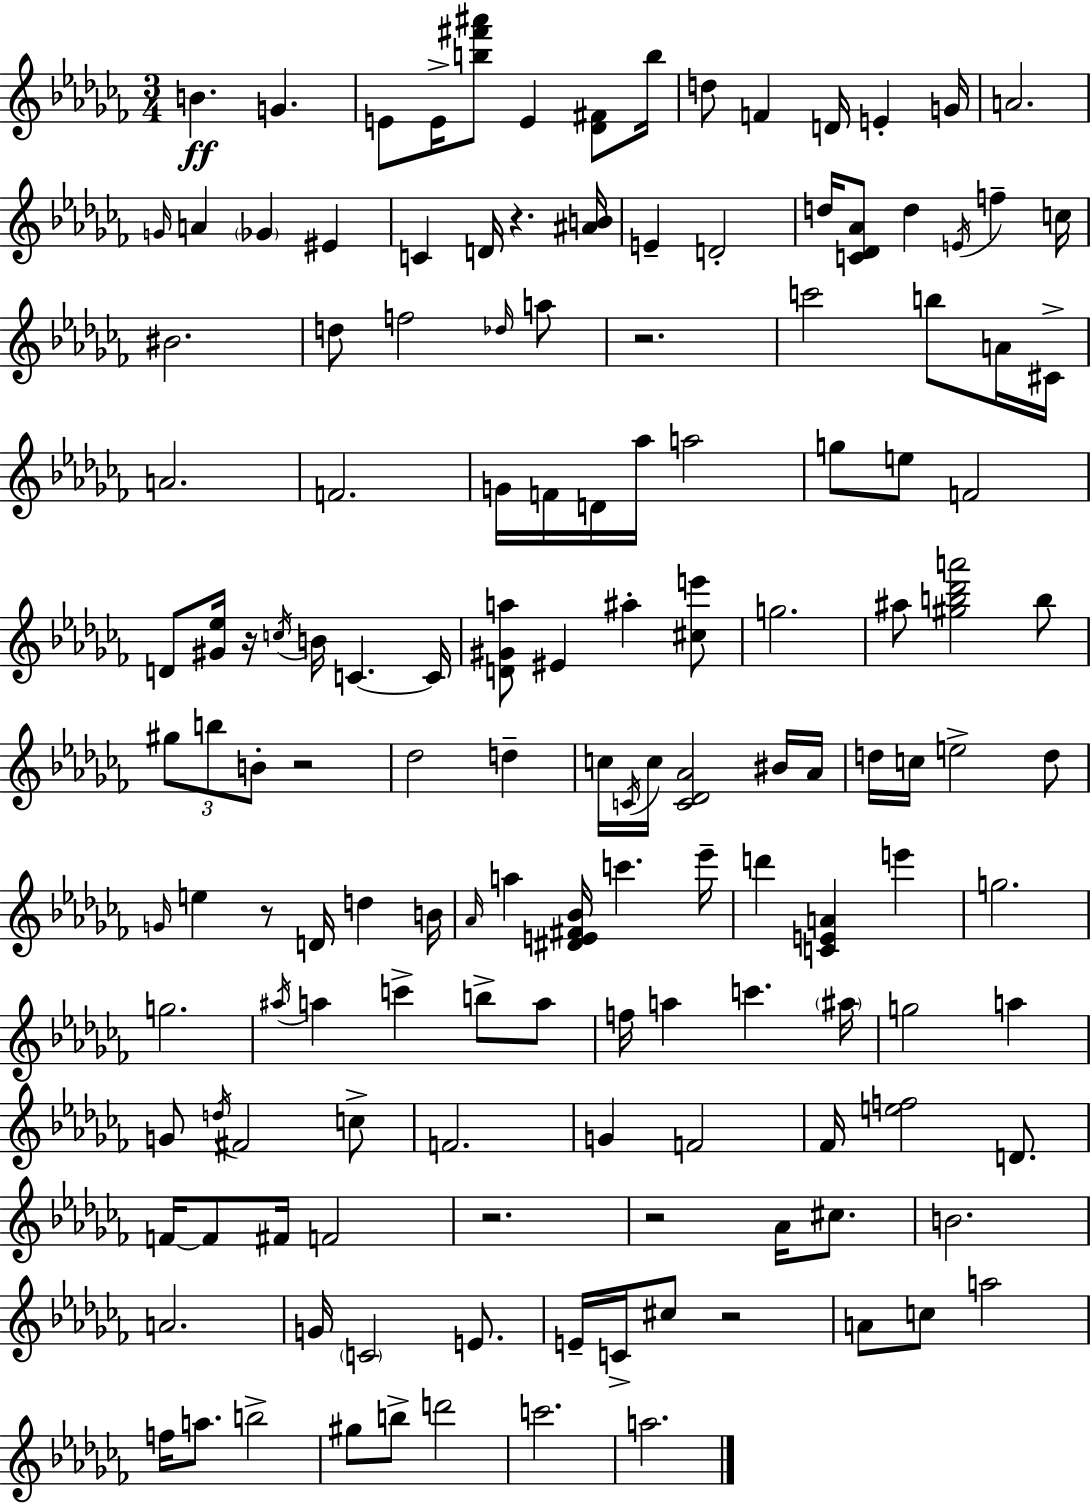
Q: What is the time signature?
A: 3/4